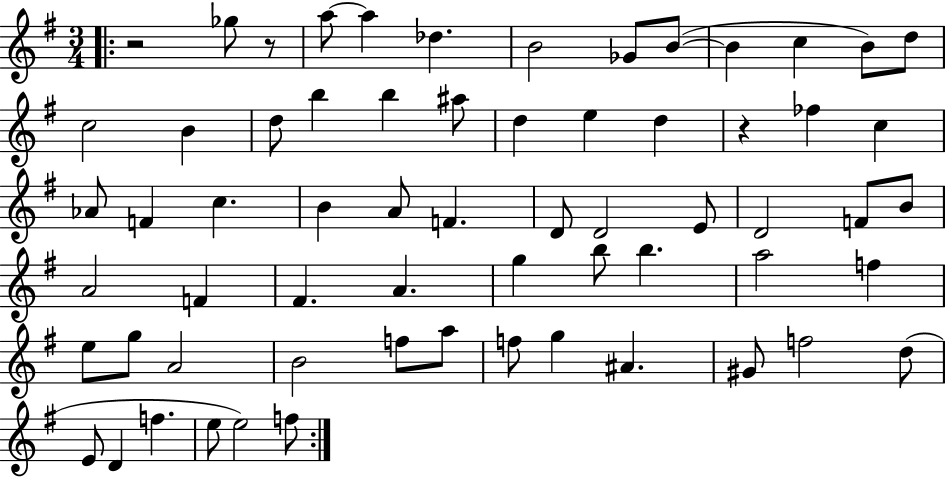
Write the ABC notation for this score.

X:1
T:
M:3/4
L:1/8
K:G
|: z4 _g z | a- a2 _d3 | B4 _G (B- | B2 c2 B) d |
c4 B2 | d b2 b2 ^a | d2 e2 d2 | z2 _f2 c2 |
_A =F2 c3 | B2 A =F3 | D D4 E | D4 =F B |
A4 =F2 | F3 A3 | g2 b b3 | a4 =f2 |
e g A4 | B4 =f a | =f g2 ^A3 | ^G =f4 (d |
E D2 =f3 | e e4) =f :|